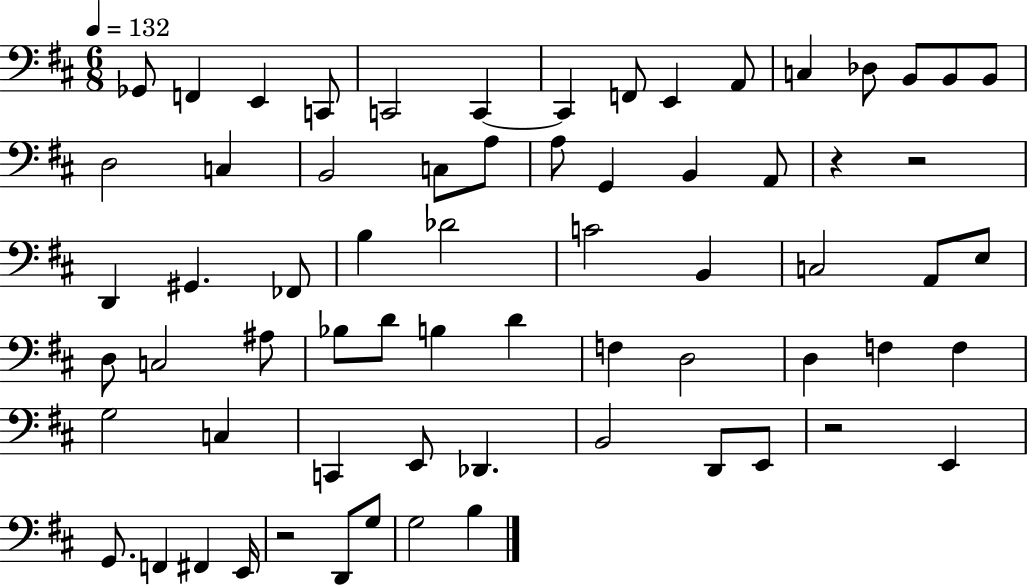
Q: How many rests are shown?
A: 4